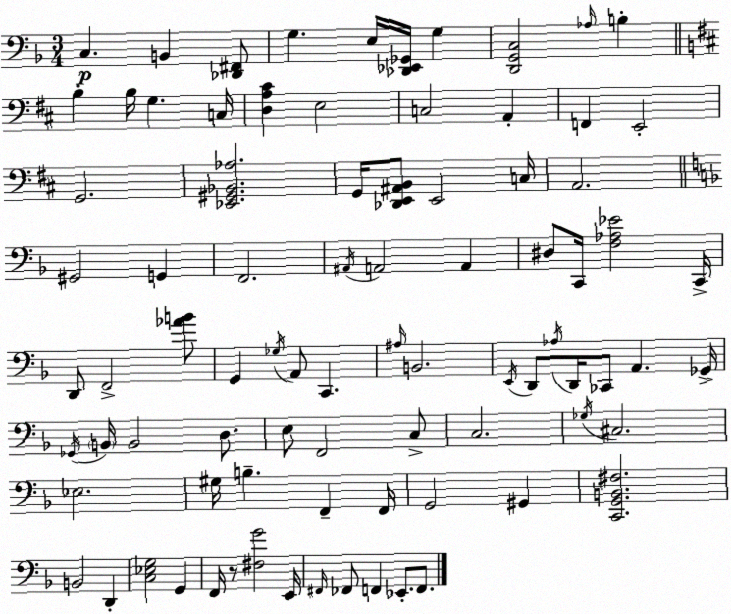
X:1
T:
M:3/4
L:1/8
K:Dm clef=bass
!p!C,3 =B,,2 [_D,,^F,,] | G,3 E,/2 [_D,,_E,,_G,,]/2 =G,2 | [D,,G,,C,]4 {_A,/2} .=B,2 ||
K:D clef=bass
.B,2 B,/2 G,3 =C,/2 | [D,A,C]2 E,4 | =C,4 .A,,2 | =F,,2 .E,,4 |
G,,6 | [_E,,^G,,_B,,_A,]6 | G,,/2 [_D,,E,,^A,,B,,] E,,4 =C,/2 | A,,6 ||
K:F clef=bass
^G,,4 =G,,2 | F,,6 | {/^A,,/2} =A,,4 =A,,2 | ^D, C,,/2 [F,_A,_E]4 !accent!C,,/2 |
D,, !accent!F,,4 [_A=B] | G,,2 {/_G,/2} A,, C,,3 | {^A,/2} =B,,6 | {/E,,/2} D,, {/_A,/2} D,,/2 _C,, =A,,3 !accent!_G,,/2 |
{/_G,,/2} =B,,/2 =B,,4 D,3/2 | E, F,,4 !accent!C, | C,6 | {/_G,/2} ^C,6 |
_E,6 | ^G,/2 !tenuto!=B,3 !tenuto!F,,2 F,,/2 | G,,4 ^G,,2 | [C,,G,,=B,,^F,]6 |
=B,,4 .D,,2 | [C,_E,G,]4 G,,2 | F,,/2 z [^F,G]4 E,,/2 | {^F,,/2} _F,, =F,,2 ._E,,3/2 =F,,3/2 |]